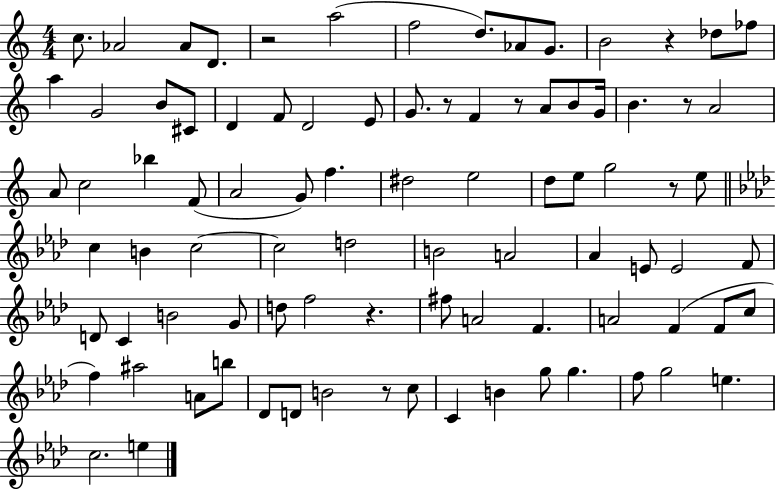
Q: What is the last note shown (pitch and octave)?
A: E5